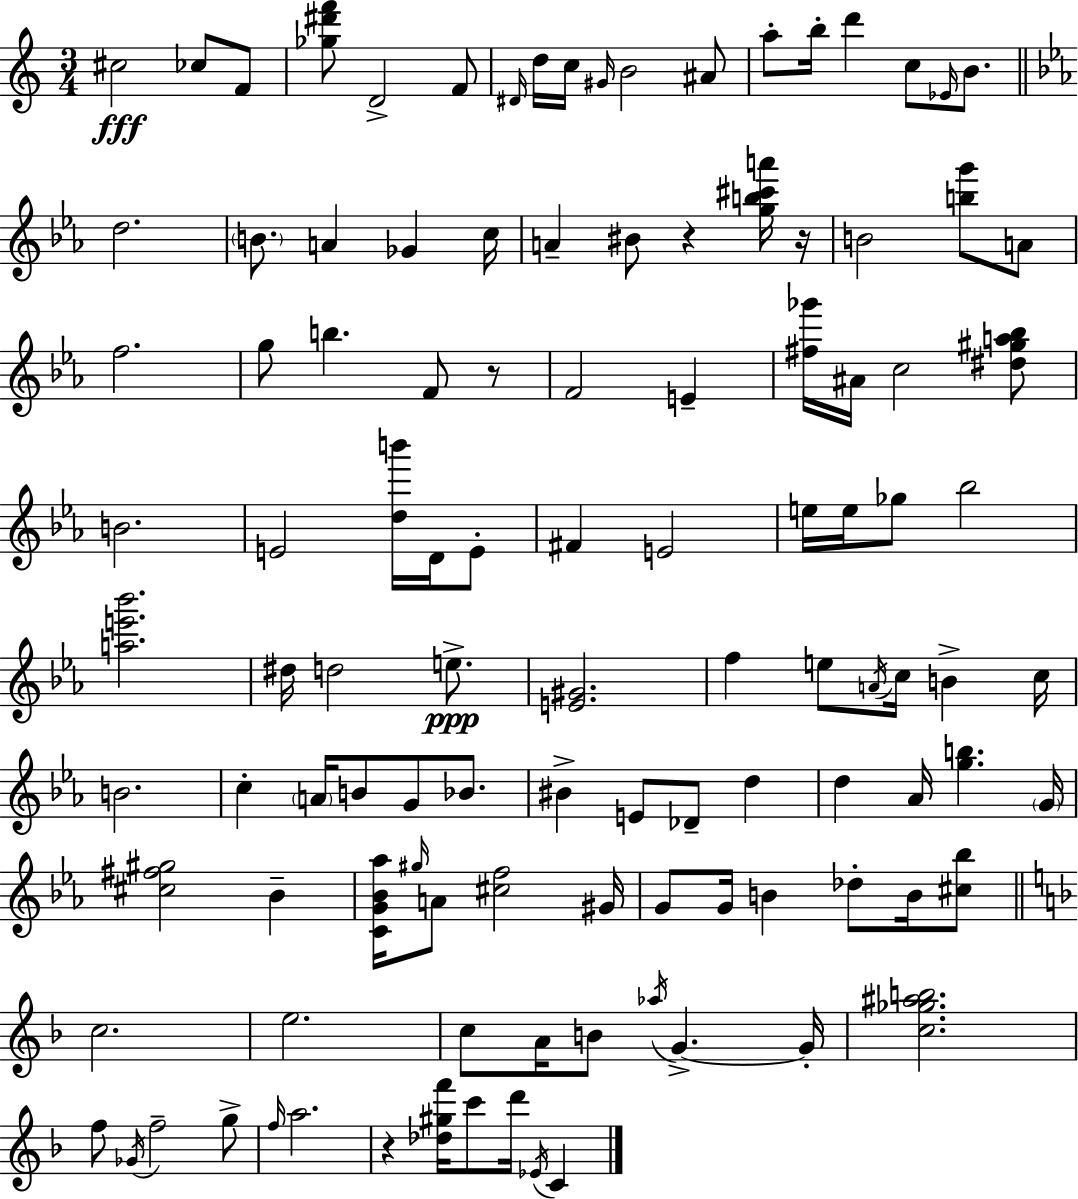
X:1
T:
M:3/4
L:1/8
K:Am
!fff!^c4 _c F | [_g^d'f'] !accent!=D4 F | {^D/2} =d/2 c/2 {^G/2} B4 ^A | .a .b/2 d'2 c {_E/2} B3/2 ||
K:Eb
d6 | =B3/2 =A2 _G2 c/2 | !tenuto!=A2 ^B z2 [g=b^c'=a']/2 z/2 | =B4 [=bg'] =A |
f6 | g =b3 F z | F4 !tenuto!=E2 | [^f_g']/2 ^A/2 c4 [^d^g=ab] |
=B6 | =E4 [d=b']/2 D/2 .=E | ^F2 =E4 | =e/2 =e/2 _g b4 |
[=a=e'b']6 | ^d/2 =d4 !ppp!!accent!=e3/2 | [=E^G]6 | f2 =e {/=A/2} c/2 !accent!=B2 c/2 |
=B6 | .c2 =A/2 =B G _B3/2 | !accent!^B2 =E !tenuto!_D =d2 | d2 A/2 [g=b]3 G/2 |
[^c^f^g]4 !tenuto!B2 | [CGBa]/2 {^g/2} =A [^cf]4 ^G/2 | G G/2 =B2 ._d =B/2 [^c_b] ||
K:F
c6 | e6 | c A/2 =B {/_a/2} !accent!G3- .G/2 | [c_g^a=b]6 |
f {/_G/2} !tenuto!f4 !accent!=g | {f/2} a6 | z2 [_d^gf']/2 c' =d'/2 {/_E/2} C2 |]